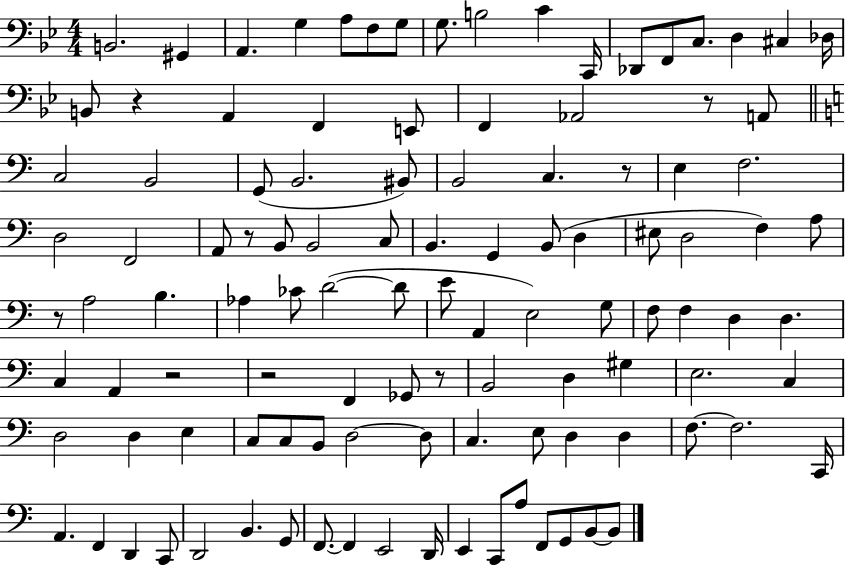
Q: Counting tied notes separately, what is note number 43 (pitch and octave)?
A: D3